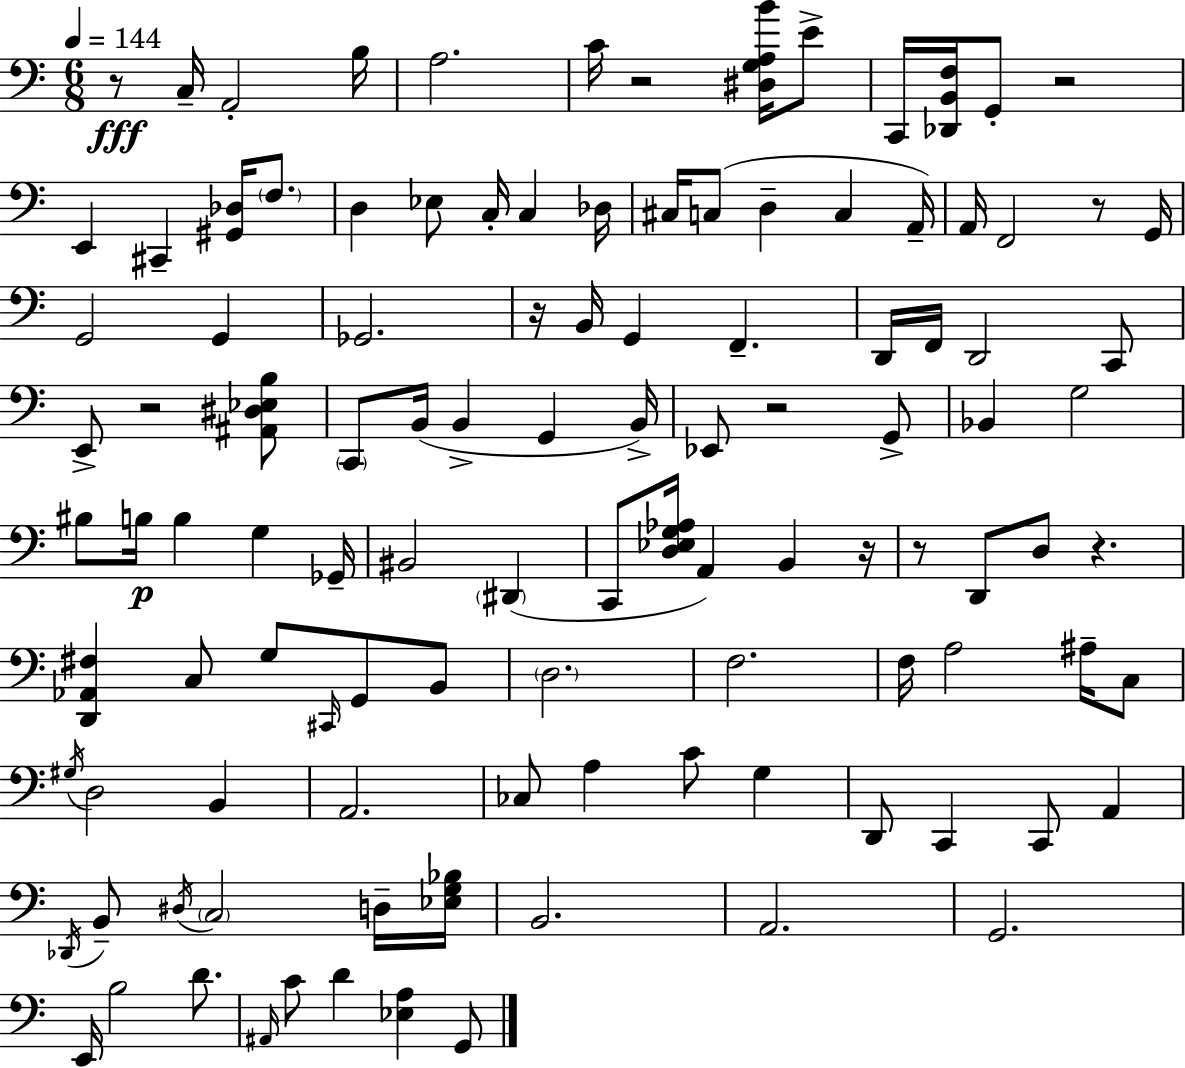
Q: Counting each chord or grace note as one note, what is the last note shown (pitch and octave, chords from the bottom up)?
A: G2